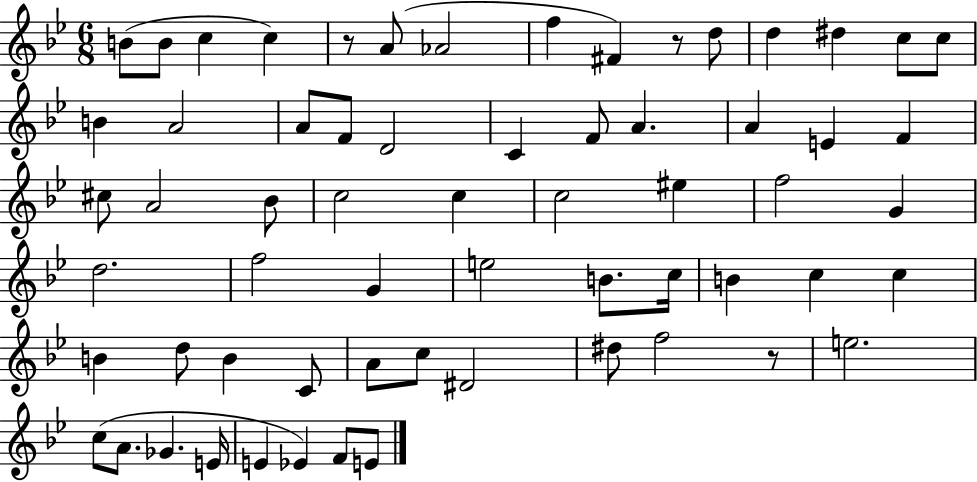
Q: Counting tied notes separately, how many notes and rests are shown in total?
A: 63